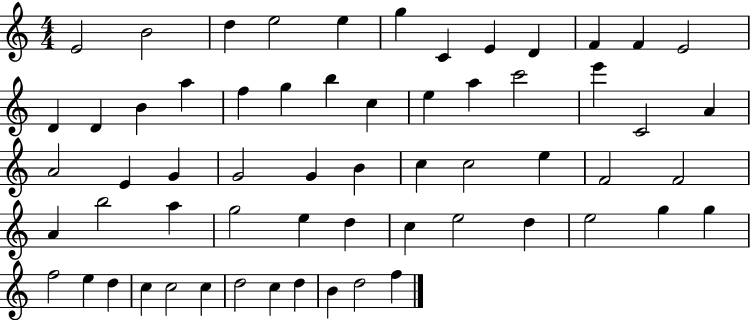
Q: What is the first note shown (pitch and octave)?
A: E4